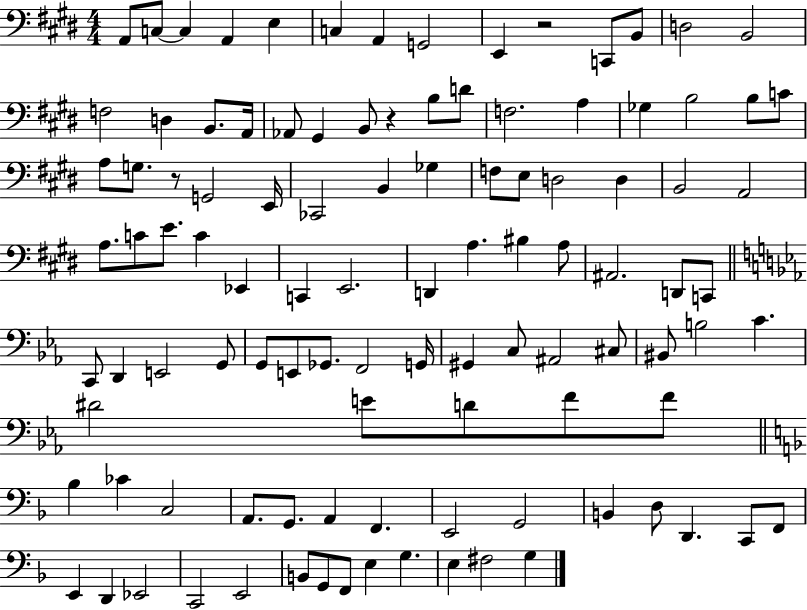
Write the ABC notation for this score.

X:1
T:
M:4/4
L:1/8
K:E clef=bass
A,, =C,- =C,2 A,,2 E,2 | =C,2 A,,2 =G,,4 | E,,2 z4 =C,, B,, | =D,4 B,,4 |
=F,4 =D,2 B,,3/2 A,,/2 | _A,, G,,2 B,, z2 B, =D | =F,6 A,2 | _G,2 B,4 B, =C |
A, =G,3/2 z =G,,4 E,,/2 | _C,,4 B,,2 _G,2 | =F, E, =D,4 =D,2 | B,,4 A,,4 |
A,3/2 =C E3/2 =C2 _E,,2 | =C,,2 E,,6 | =D,,2 A,3 ^B,2 A, | ^A,,6 =D,, =C,, ||
K:Eb clef=bass
C,, D,,2 =E,,4 G,, | G,, =E,, _G,,3/2 F,,4 =G,,/2 | ^G,,2 C, ^A,,4 ^C, | ^B,, =B,4 C3 |
^D4 =E =D F F ||
K:F clef=bass
B,2 _C2 =C,4 | A,,3/2 G,,3/2 A,,2 F,,3 | E,,4 G,,4 | =B,,2 D, D,,3 C,, F,, |
E,,2 D,,2 _E,,4 | C,,4 E,,4 | =B,, G,, F,, E,2 G,3 | E,2 ^F,4 G,2 |]